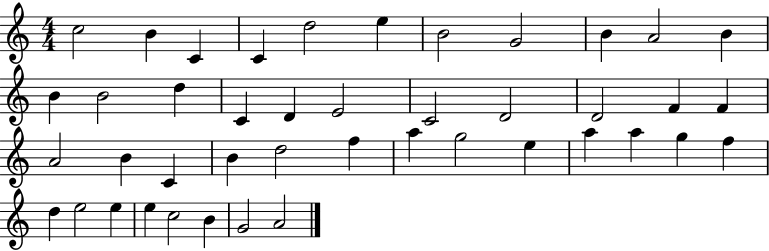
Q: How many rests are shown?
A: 0